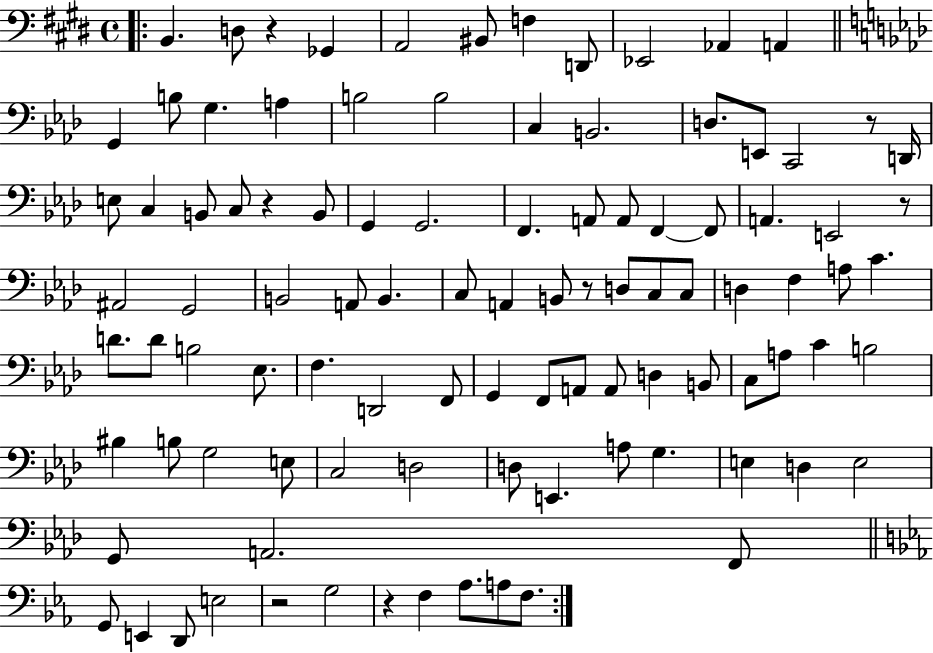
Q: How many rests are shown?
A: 7